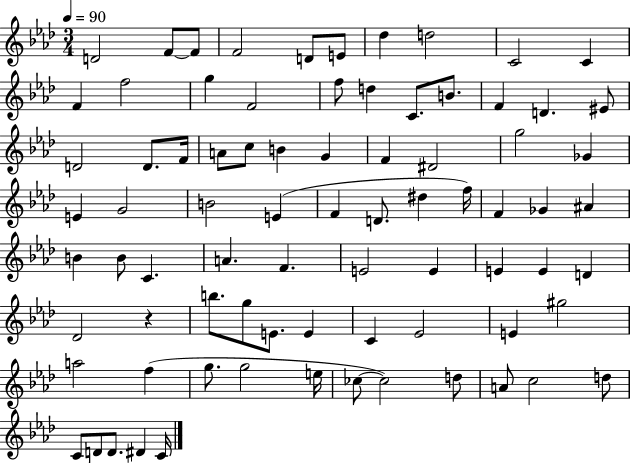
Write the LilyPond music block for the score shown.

{
  \clef treble
  \numericTimeSignature
  \time 3/4
  \key aes \major
  \tempo 4 = 90
  d'2 f'8~ f'8 | f'2 d'8 e'8 | des''4 d''2 | c'2 c'4 | \break f'4 f''2 | g''4 f'2 | f''8 d''4 c'8. b'8. | f'4 d'4. eis'8 | \break d'2 d'8. f'16 | a'8 c''8 b'4 g'4 | f'4 dis'2 | g''2 ges'4 | \break e'4 g'2 | b'2 e'4( | f'4 d'8. dis''4 f''16) | f'4 ges'4 ais'4 | \break b'4 b'8 c'4. | a'4. f'4. | e'2 e'4 | e'4 e'4 d'4 | \break des'2 r4 | b''8. g''8 e'8. e'4 | c'4 ees'2 | e'4 gis''2 | \break a''2 f''4( | g''8. g''2 e''16 | ces''8~ ces''2) d''8 | a'8 c''2 d''8 | \break c'8 d'8 d'8. dis'4 c'16 | \bar "|."
}